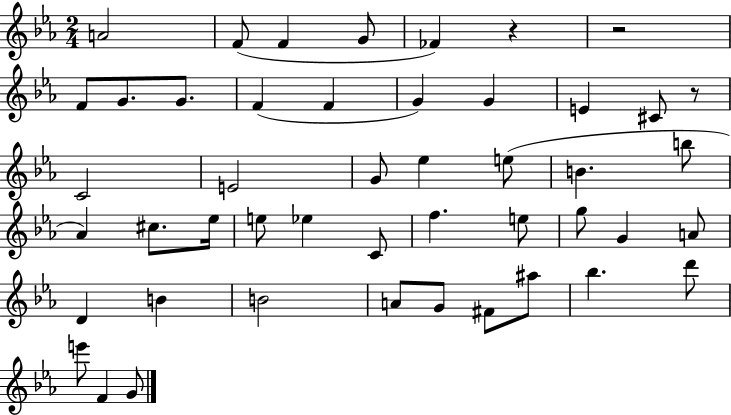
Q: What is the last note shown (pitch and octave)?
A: G4